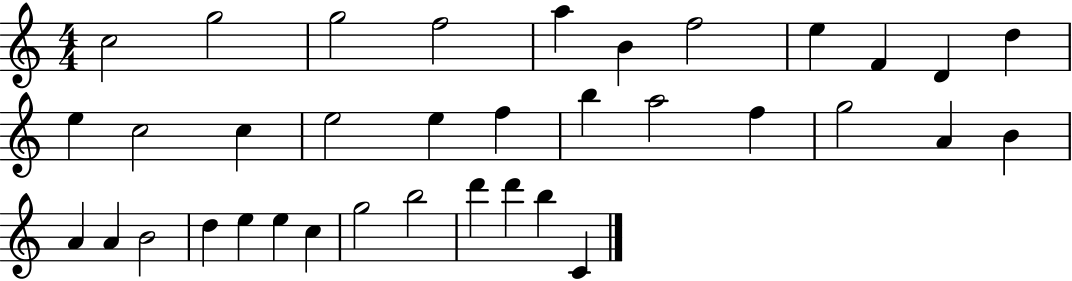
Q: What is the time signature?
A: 4/4